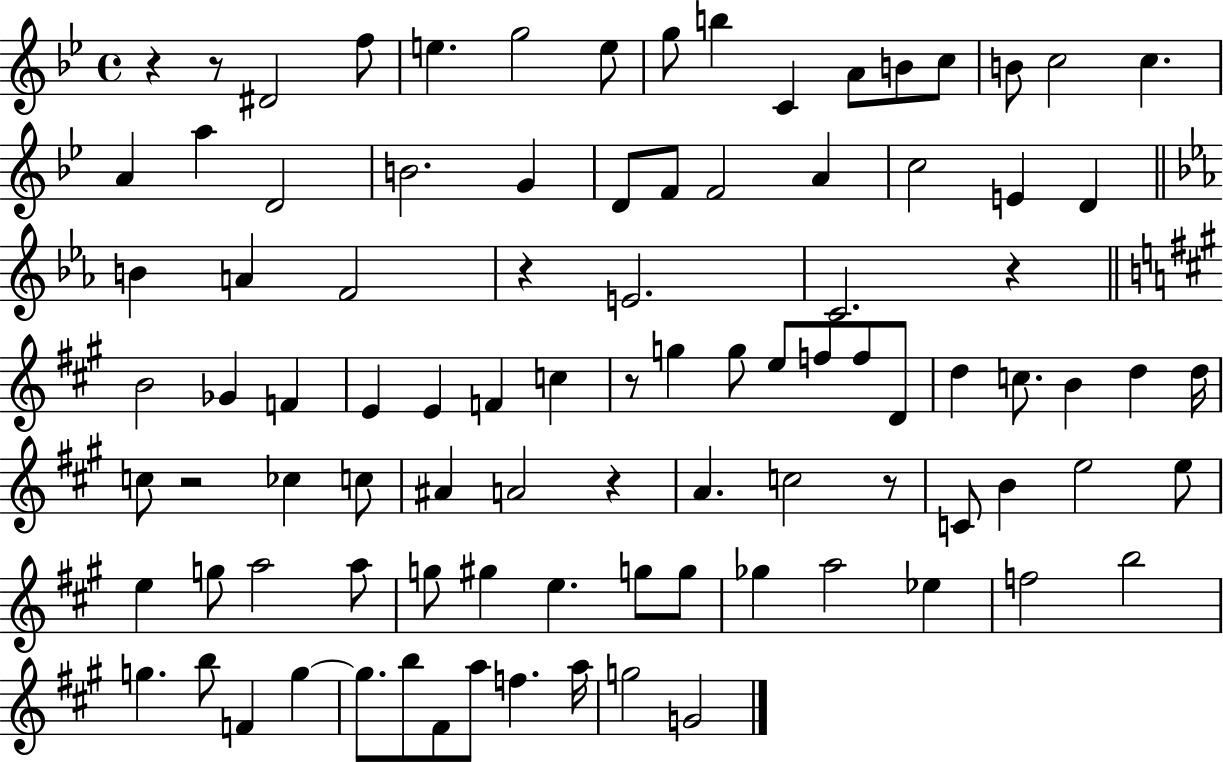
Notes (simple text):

R/q R/e D#4/h F5/e E5/q. G5/h E5/e G5/e B5/q C4/q A4/e B4/e C5/e B4/e C5/h C5/q. A4/q A5/q D4/h B4/h. G4/q D4/e F4/e F4/h A4/q C5/h E4/q D4/q B4/q A4/q F4/h R/q E4/h. C4/h. R/q B4/h Gb4/q F4/q E4/q E4/q F4/q C5/q R/e G5/q G5/e E5/e F5/e F5/e D4/e D5/q C5/e. B4/q D5/q D5/s C5/e R/h Cb5/q C5/e A#4/q A4/h R/q A4/q. C5/h R/e C4/e B4/q E5/h E5/e E5/q G5/e A5/h A5/e G5/e G#5/q E5/q. G5/e G5/e Gb5/q A5/h Eb5/q F5/h B5/h G5/q. B5/e F4/q G5/q G5/e. B5/e F#4/e A5/e F5/q. A5/s G5/h G4/h